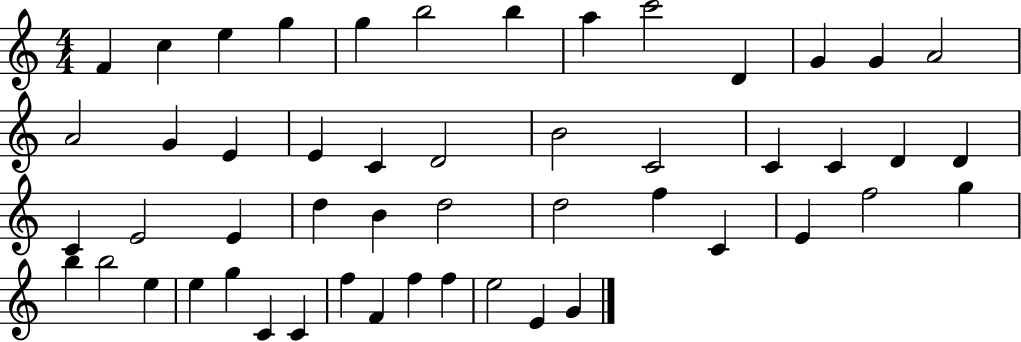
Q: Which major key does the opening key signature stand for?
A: C major